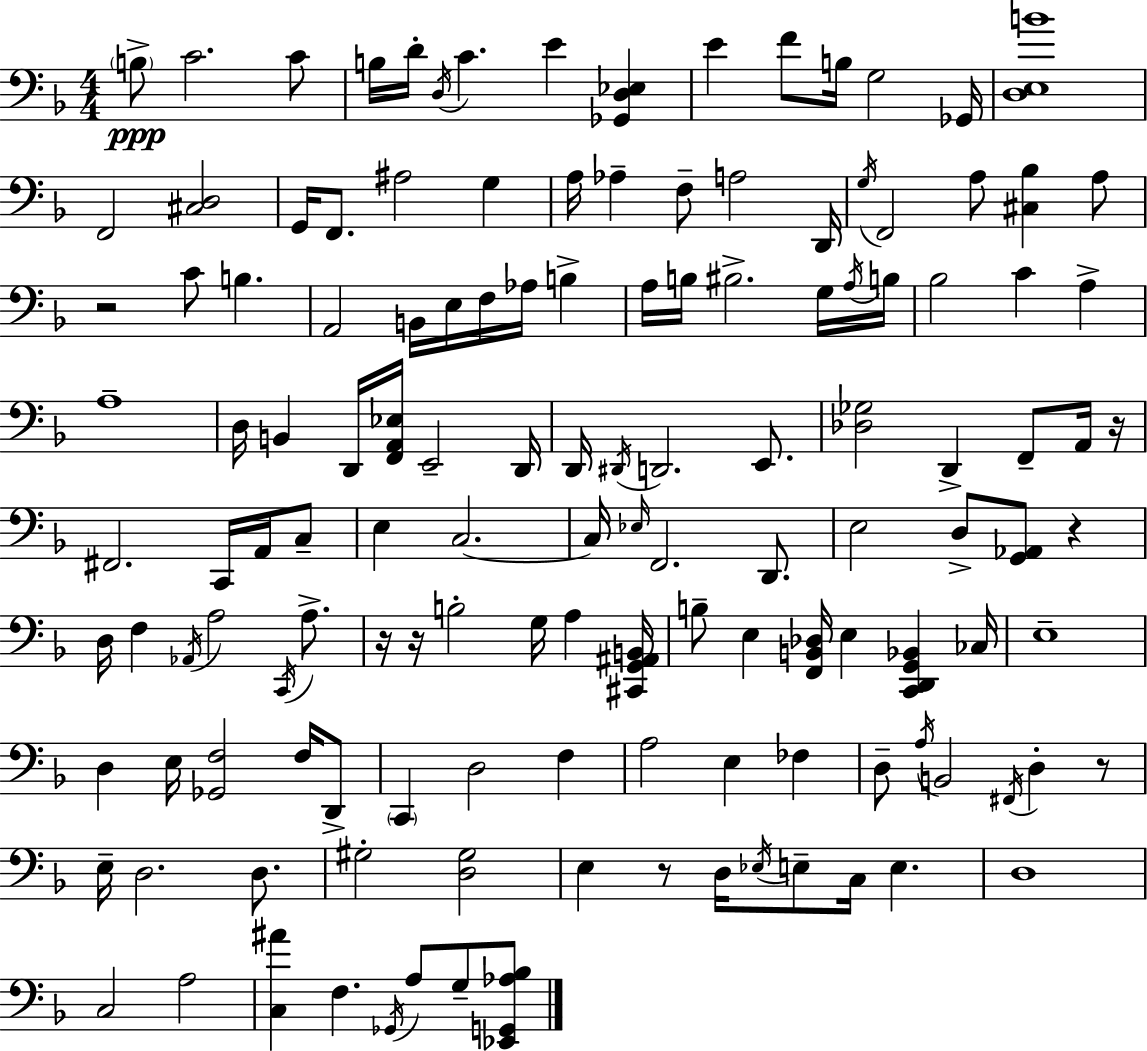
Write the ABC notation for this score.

X:1
T:
M:4/4
L:1/8
K:Dm clef=bass
!ppp!!accent!=B, C6 C | =B,/2 .D/2 {/D,/2} C3 E2 [_G,,D,_E,]2 | E2 F =B,/2 G,4 _G,,/2 | [D,E,=B]8 |
F,,4 [^C,D,]4 | G,,/2 F,,3/2 ^A,4 G,2 | A,/2 !tenuto!_A,2 !tenuto!F, =A,4 D,,/2 | {/G,/2} F,,4 A, [^C,B,]2 A, |
z4 C =B,3 | A,,4 =B,,/2 E,/2 F,/2 _A,/2 !accent!=B,2 | A,/2 =B,/2 !accent!^B,6 G,/2 {/A,/2} =B,/2 | B,4 C2 !accent!A,2 |
!tenuto!A,8 | D,/2 =B,,2 D,,/2 [F,,A,,_E,]/2 !tenuto!=E,,4 D,,/2 | D,,/2 {/^D,,/2} =D,,6 E,,3/2 | [_D,_G,]4 !accent!=D,,2 !tenuto!F,, A,,/2 z/2 |
^F,,6 C,,/2 A,,/2 !tenuto!C, | E,2 C,6- | C,/2 {_E,/2} F,,6 D,,3/2 | E,4 !accent!D, [G,,_A,,] z2 |
D,/2 F,2 {/_A,,/2} =A,4 {/C,,/2} !accent!=A,3/2 | z/2 z/2 .=B,4 G,/2 A,2 [^C,,G,,^A,,=B,,]/2 | !tenuto!=B, E,2 [F,,=B,,_D,]/2 E,2 [C,,=D,,G,,_B,,]2 _C,/2 | !tenuto!E,8 |
D,2 E,/2 [_G,,F,]4 F,/2 !accent!D,, | C,,2 D,4 F,2 | A,4 E,2 _F,2 | !tenuto!D, {/A,/2} =B,,4 {/^F,,/2} .D,2 z |
!tenuto!E,/2 D,6 D,3/2 | .^G,4 [D,^G,]4 | E,2 z D,/2 {/_E,/2} !tenuto!=E, C,/2 =E,3 | D,8 |
C,4 A,4 | [C,^A]2 F,3 {/_G,,/2} =A, !tenuto!=G, [_E,,=G,,_A,B,] |]